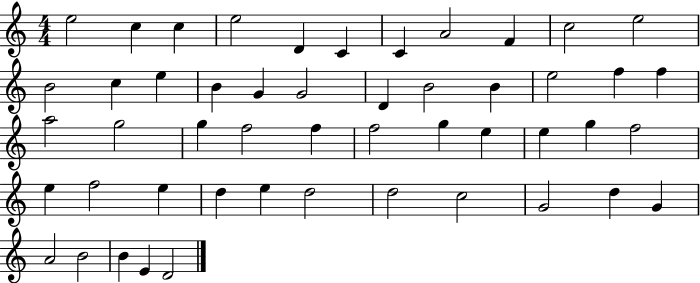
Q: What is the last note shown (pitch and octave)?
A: D4